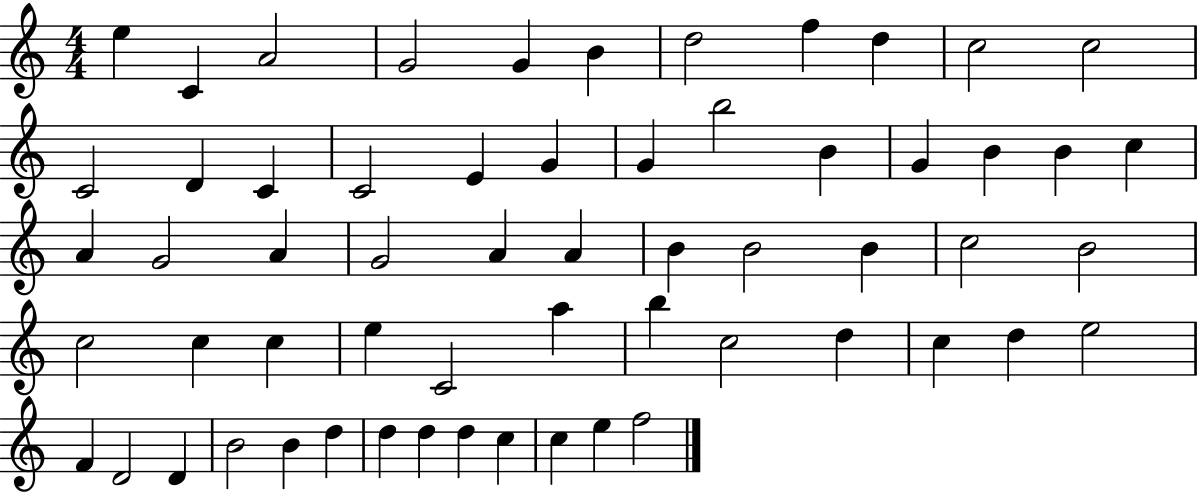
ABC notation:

X:1
T:
M:4/4
L:1/8
K:C
e2 C2 A4 | G4 G2 B2 | d4 f2 d2 | c4 c4 |
C4 D2 C2 | C4 E2 G2 | G2 b4 B2 | G2 B2 B2 c2 |
A2 G4 A2 | G4 A2 A2 | B2 B4 B2 | c4 B4 |
c4 c2 c2 | e2 C4 a2 | b2 c4 d2 | c2 d2 e4 |
F2 D4 D2 | B4 B2 d2 | d2 d2 d2 c2 | c2 e2 f4 |]